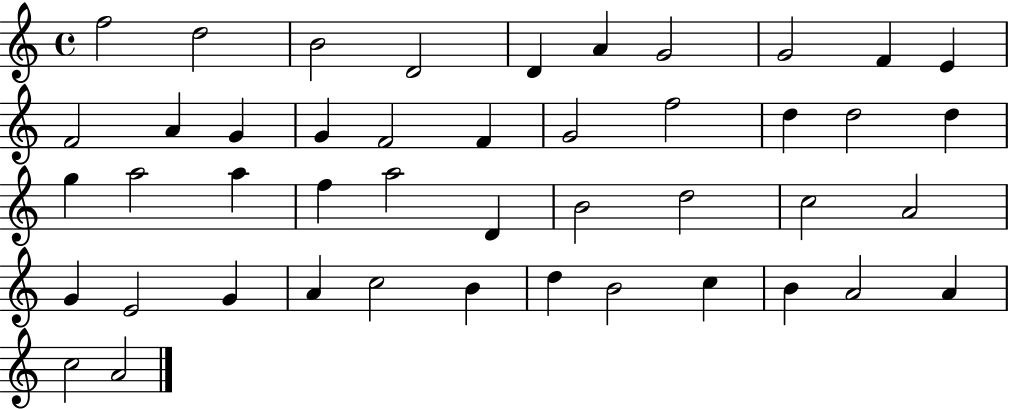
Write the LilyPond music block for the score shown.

{
  \clef treble
  \time 4/4
  \defaultTimeSignature
  \key c \major
  f''2 d''2 | b'2 d'2 | d'4 a'4 g'2 | g'2 f'4 e'4 | \break f'2 a'4 g'4 | g'4 f'2 f'4 | g'2 f''2 | d''4 d''2 d''4 | \break g''4 a''2 a''4 | f''4 a''2 d'4 | b'2 d''2 | c''2 a'2 | \break g'4 e'2 g'4 | a'4 c''2 b'4 | d''4 b'2 c''4 | b'4 a'2 a'4 | \break c''2 a'2 | \bar "|."
}